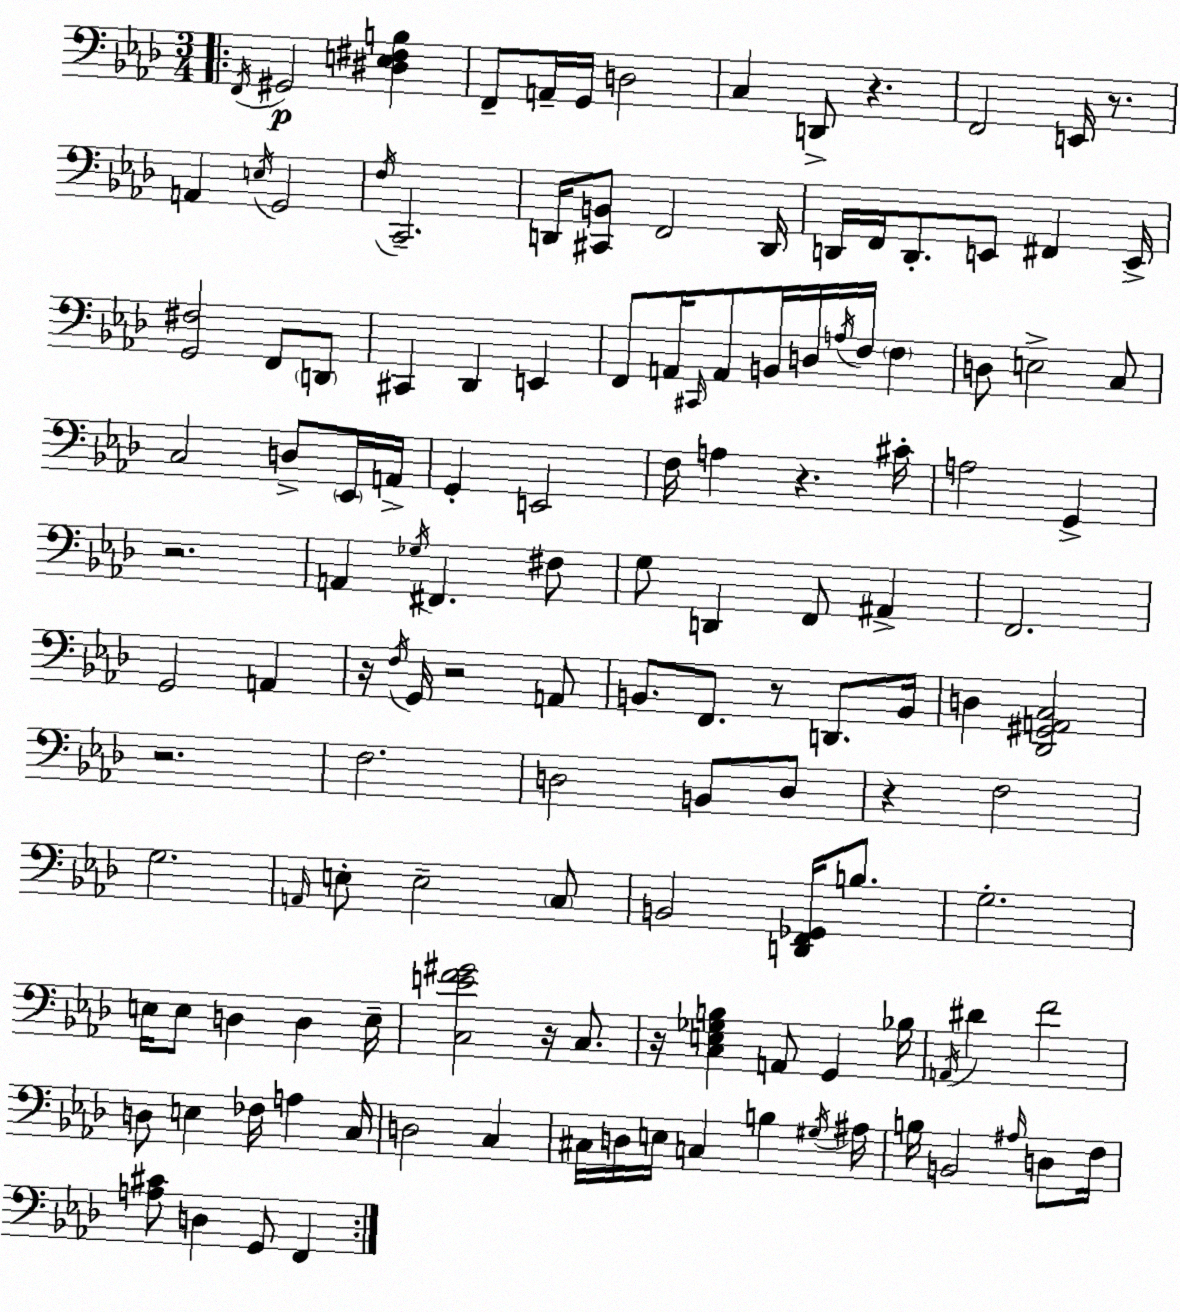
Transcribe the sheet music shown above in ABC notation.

X:1
T:
M:3/4
L:1/8
K:Fm clef=bass
|: {/F,,/2} !p!^G,,4 [^D,=E,^F,=B,]2 | !tenuto!F,, !tenuto!=A,,/2 G,,/2 =D,4 | C,2 !accent!=D,, z3 | F,,4 =E,,/2 z3/2 |
=A,,2 {/=E,/2} G,,4 | {/F,/2} !tenuto!C,,6 | =D,,/2 [^C,,=B,,] F,,4 =D,,/2 | =D,,/2 F,,/2 .=D,,3/2 =E,, ^F,,2 !accent!=E,,/2 |
[G,,^F,]4 =F,, =D,, | ^C,,2 D,,2 =E,,2 | F,, =A,,/2 {^C,,/2} =A,, =B,,/2 =D,/2 {/=A,/2} F,/2 F,2 | =D, !accent!=E,4 C, |
C,4 !accent!=D, E,,/2 !accent!=A,,/2 | .G,,2 =E,,4 | F,/2 =A,2 z3 .^C/2 | =A,4 !accent!G,,2 |
z6 | =A,,2 {/_G,/2} ^F,,3 ^F, | G, =D,,2 F,, !accent!^A,,2 | F,,6 |
G,,4 =A,,2 | z/2 {/F,/2} G,,/2 z4 =A,, | =B,,3/2 F,,3/2 z =D,,3/2 =B,,/2 | =D,2 [_D,,^G,,=A,,C,]4 |
z6 | F,6 | =D,4 =B,, =D, | z2 F,4 |
G,6 | {=A,,/2} .=E, !tenuto!=E,4 C, | =B,,4 [=D,,F,,_G,,]/2 =B,3/2 | .G,6 |
=E,/2 =E, =D,2 =D,2 !tenuto!=E,/2 | [C,=EF^G]4 z/2 C,3/2 | z/2 [C,=E,_G,=B,]2 =A,, =G,,2 _B,/2 | {/=A,,/2} ^D2 F4 |
=D, =E,2 _F,/2 =A,2 C,/2 | =D,4 C,2 | ^C,/2 =D,/2 =E,/2 =C,2 =B,2 {/^G,/2} ^A,/2 | =B,/2 =B,,4 {^A,/2} =D, F,/2 |
[=A,^C] =D,2 G,, F,,2 :|